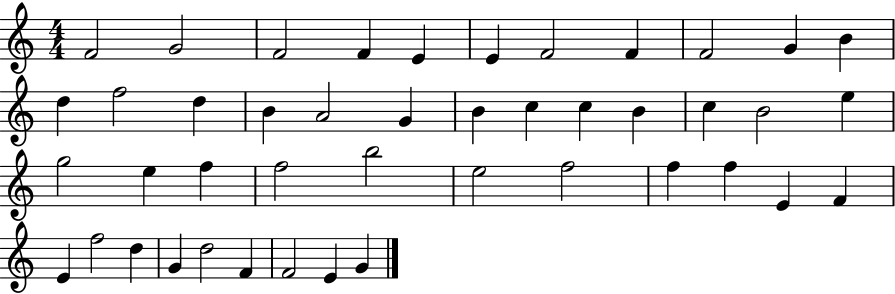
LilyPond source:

{
  \clef treble
  \numericTimeSignature
  \time 4/4
  \key c \major
  f'2 g'2 | f'2 f'4 e'4 | e'4 f'2 f'4 | f'2 g'4 b'4 | \break d''4 f''2 d''4 | b'4 a'2 g'4 | b'4 c''4 c''4 b'4 | c''4 b'2 e''4 | \break g''2 e''4 f''4 | f''2 b''2 | e''2 f''2 | f''4 f''4 e'4 f'4 | \break e'4 f''2 d''4 | g'4 d''2 f'4 | f'2 e'4 g'4 | \bar "|."
}